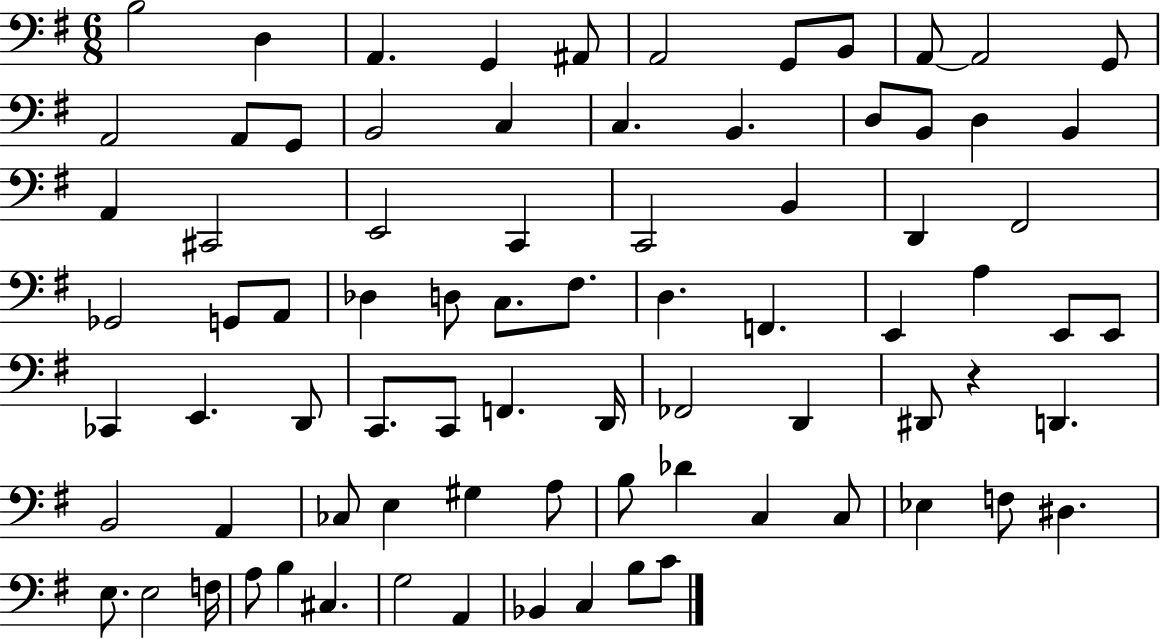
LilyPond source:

{
  \clef bass
  \numericTimeSignature
  \time 6/8
  \key g \major
  b2 d4 | a,4. g,4 ais,8 | a,2 g,8 b,8 | a,8~ a,2 g,8 | \break a,2 a,8 g,8 | b,2 c4 | c4. b,4. | d8 b,8 d4 b,4 | \break a,4 cis,2 | e,2 c,4 | c,2 b,4 | d,4 fis,2 | \break ges,2 g,8 a,8 | des4 d8 c8. fis8. | d4. f,4. | e,4 a4 e,8 e,8 | \break ces,4 e,4. d,8 | c,8. c,8 f,4. d,16 | fes,2 d,4 | dis,8 r4 d,4. | \break b,2 a,4 | ces8 e4 gis4 a8 | b8 des'4 c4 c8 | ees4 f8 dis4. | \break e8. e2 f16 | a8 b4 cis4. | g2 a,4 | bes,4 c4 b8 c'8 | \break \bar "|."
}